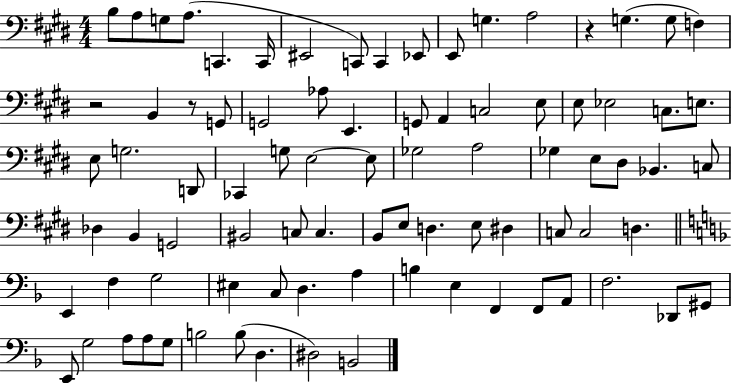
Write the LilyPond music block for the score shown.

{
  \clef bass
  \numericTimeSignature
  \time 4/4
  \key e \major
  b8 a8 g8 a8.( c,4. c,16 | eis,2 c,8) c,4 ees,8 | e,8 g4. a2 | r4 g4.( g8 f4) | \break r2 b,4 r8 g,8 | g,2 aes8 e,4. | g,8 a,4 c2 e8 | e8 ees2 c8. e8. | \break e8 g2. d,8 | ces,4 g8 e2~ e8 | ges2 a2 | ges4 e8 dis8 bes,4. c8 | \break des4 b,4 g,2 | bis,2 c8 c4. | b,8 e8 d4. e8 dis4 | c8 c2 d4. | \break \bar "||" \break \key f \major e,4 f4 g2 | eis4 c8 d4. a4 | b4 e4 f,4 f,8 a,8 | f2. des,8 gis,8 | \break e,8 g2 a8 a8 g8 | b2 b8( d4. | dis2) b,2 | \bar "|."
}